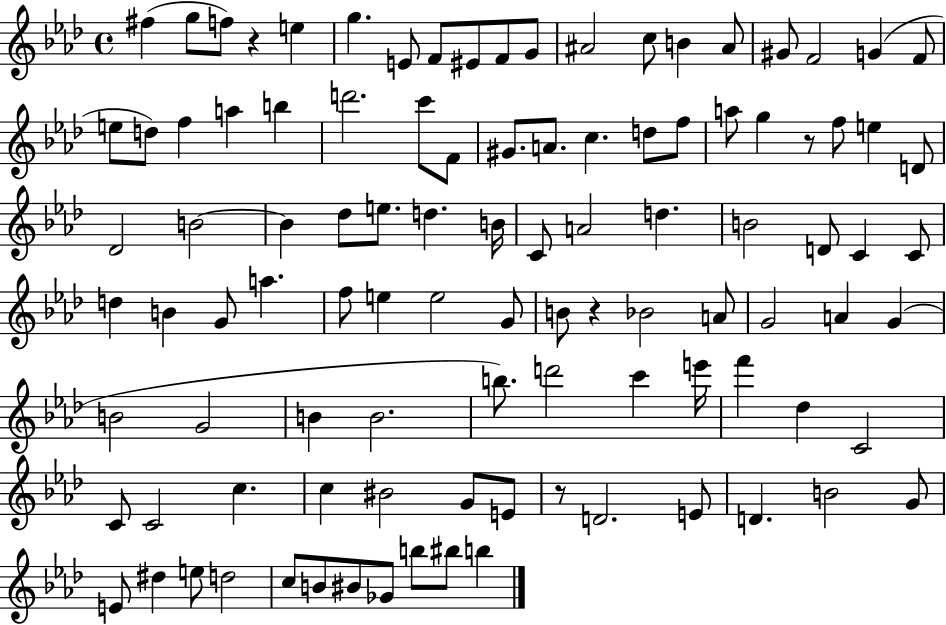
{
  \clef treble
  \time 4/4
  \defaultTimeSignature
  \key aes \major
  fis''4( g''8 f''8) r4 e''4 | g''4. e'8 f'8 eis'8 f'8 g'8 | ais'2 c''8 b'4 ais'8 | gis'8 f'2 g'4( f'8 | \break e''8 d''8) f''4 a''4 b''4 | d'''2. c'''8 f'8 | gis'8. a'8. c''4. d''8 f''8 | a''8 g''4 r8 f''8 e''4 d'8 | \break des'2 b'2~ | b'4 des''8 e''8. d''4. b'16 | c'8 a'2 d''4. | b'2 d'8 c'4 c'8 | \break d''4 b'4 g'8 a''4. | f''8 e''4 e''2 g'8 | b'8 r4 bes'2 a'8 | g'2 a'4 g'4( | \break b'2 g'2 | b'4 b'2. | b''8.) d'''2 c'''4 e'''16 | f'''4 des''4 c'2 | \break c'8 c'2 c''4. | c''4 bis'2 g'8 e'8 | r8 d'2. e'8 | d'4. b'2 g'8 | \break e'8 dis''4 e''8 d''2 | c''8 b'8 bis'8 ges'8 b''8 bis''8 b''4 | \bar "|."
}